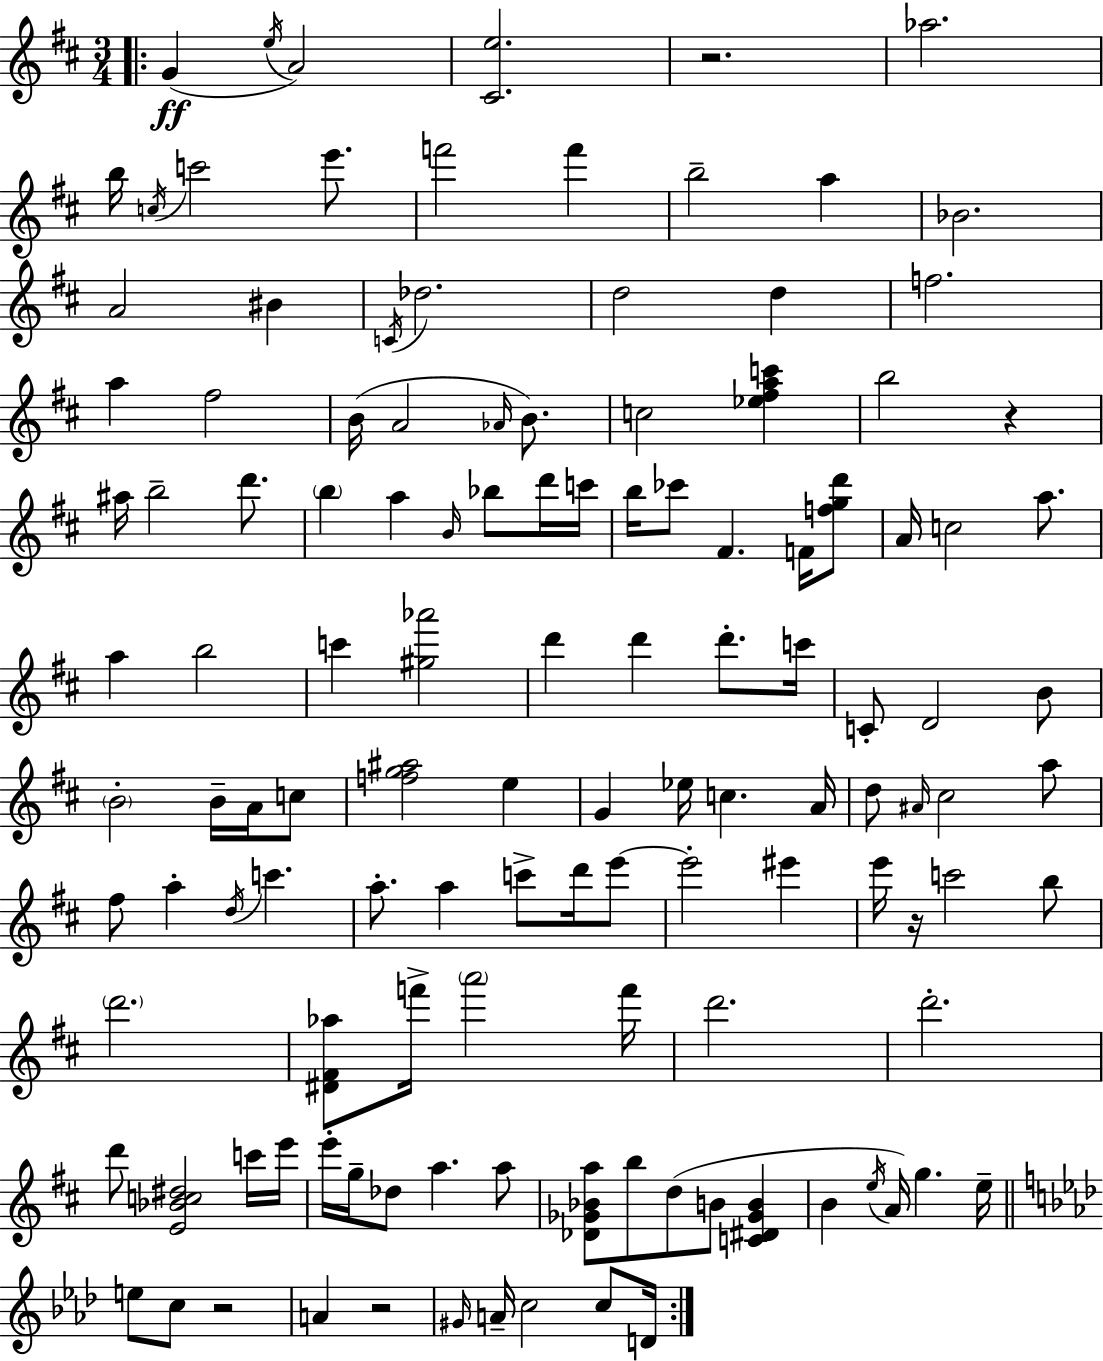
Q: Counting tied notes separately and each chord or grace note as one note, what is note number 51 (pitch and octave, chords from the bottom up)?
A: [G#5,Ab6]